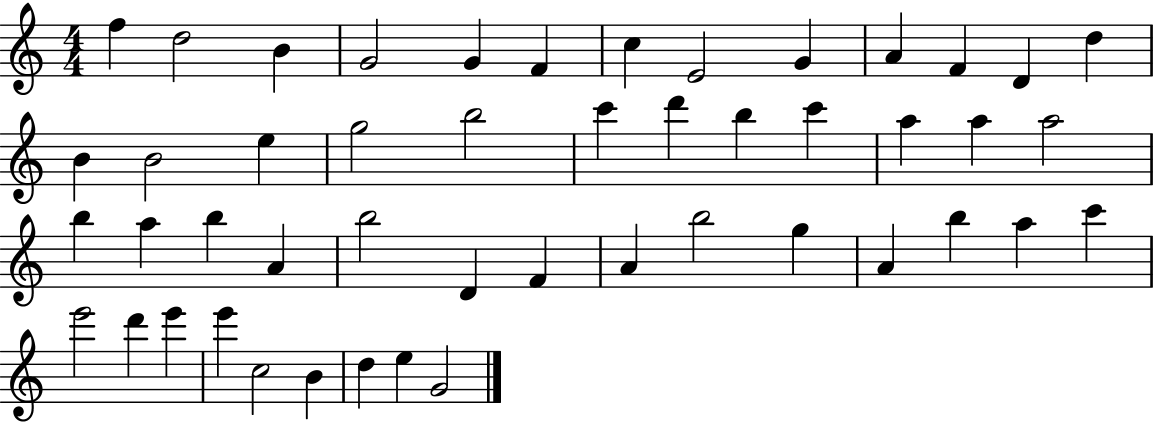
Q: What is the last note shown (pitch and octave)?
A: G4